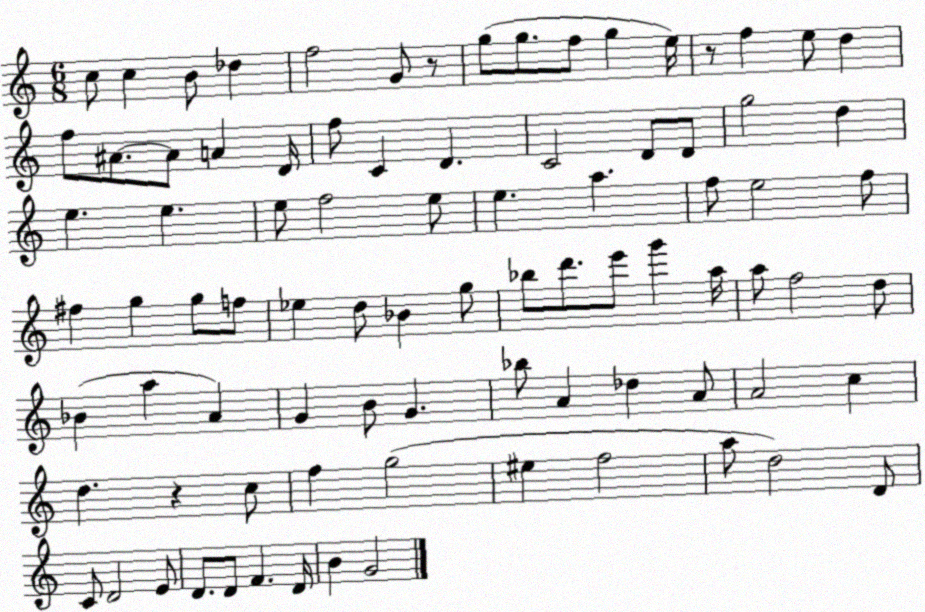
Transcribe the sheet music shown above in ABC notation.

X:1
T:
M:6/8
L:1/8
K:C
c c2 B _d2 | f4 G z | (g g3/2 f g2 e/2) | z f2 e d2 |
f ^A3/2- ^A =A2 D/2 | f C2 D3 | C4 D D | g4 d2 |
e3 e3 | e f4 e | e3 a3 | f e4 f |
^f2 g2 g =f | _e2 d _B2 g | _b d'3/2 e' g'2 a/2 | a f4 d |
(_B2 a2 A2) | G2 B G3 | _b A2 _d2 A | A4 c2 |
d3 z2 c | f2 (g4 | ^e2 f4 | a d4) D |
C D4 E | D3/2 D F3 D/2 | B2 G4 |]